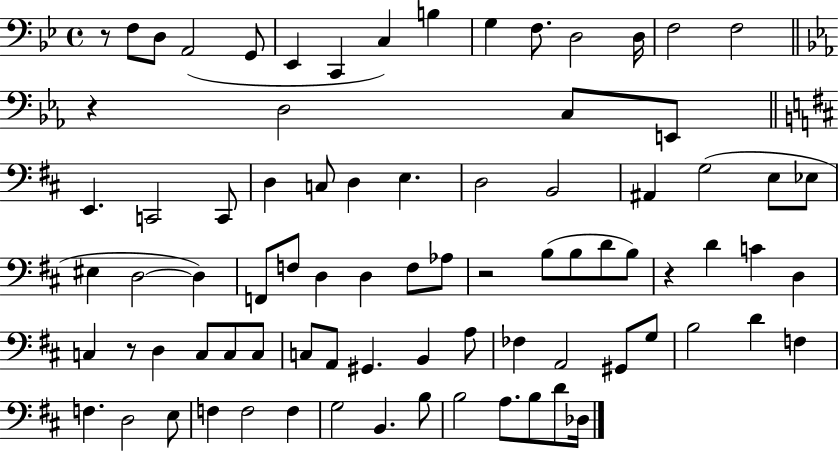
R/e F3/e D3/e A2/h G2/e Eb2/q C2/q C3/q B3/q G3/q F3/e. D3/h D3/s F3/h F3/h R/q D3/h C3/e E2/e E2/q. C2/h C2/e D3/q C3/e D3/q E3/q. D3/h B2/h A#2/q G3/h E3/e Eb3/e E#3/q D3/h D3/q F2/e F3/e D3/q D3/q F3/e Ab3/e R/h B3/e B3/e D4/e B3/e R/q D4/q C4/q D3/q C3/q R/e D3/q C3/e C3/e C3/e C3/e A2/e G#2/q. B2/q A3/e Fb3/q A2/h G#2/e G3/e B3/h D4/q F3/q F3/q. D3/h E3/e F3/q F3/h F3/q G3/h B2/q. B3/e B3/h A3/e. B3/e D4/e Db3/s